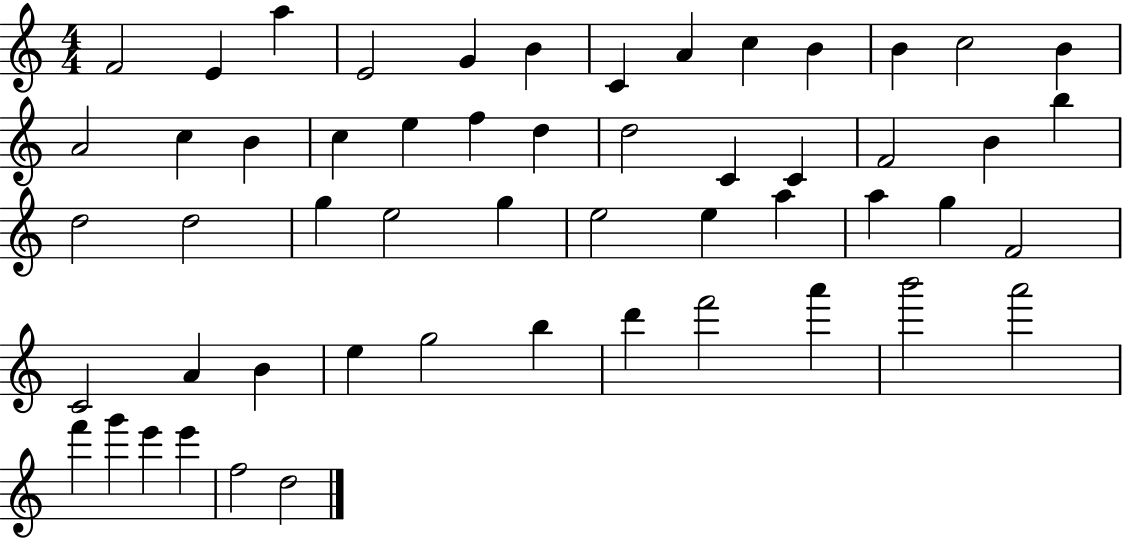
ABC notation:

X:1
T:
M:4/4
L:1/8
K:C
F4 E2 a2 | E4 G2 B2 | C2 A2 c2 B2 | B2 c4 B2 |
A4 c2 B2 | c2 e2 f2 d2 | d4 C2 C2 | F4 B2 b2 |
d4 d4 | g2 e4 g2 | e4 e2 a2 | a2 g2 F4 |
C4 A2 B2 | e2 g4 b2 | d'2 f'4 a'2 | b'4 a'4 |
f'2 g'2 e'2 e'2 | f4 d4 |]